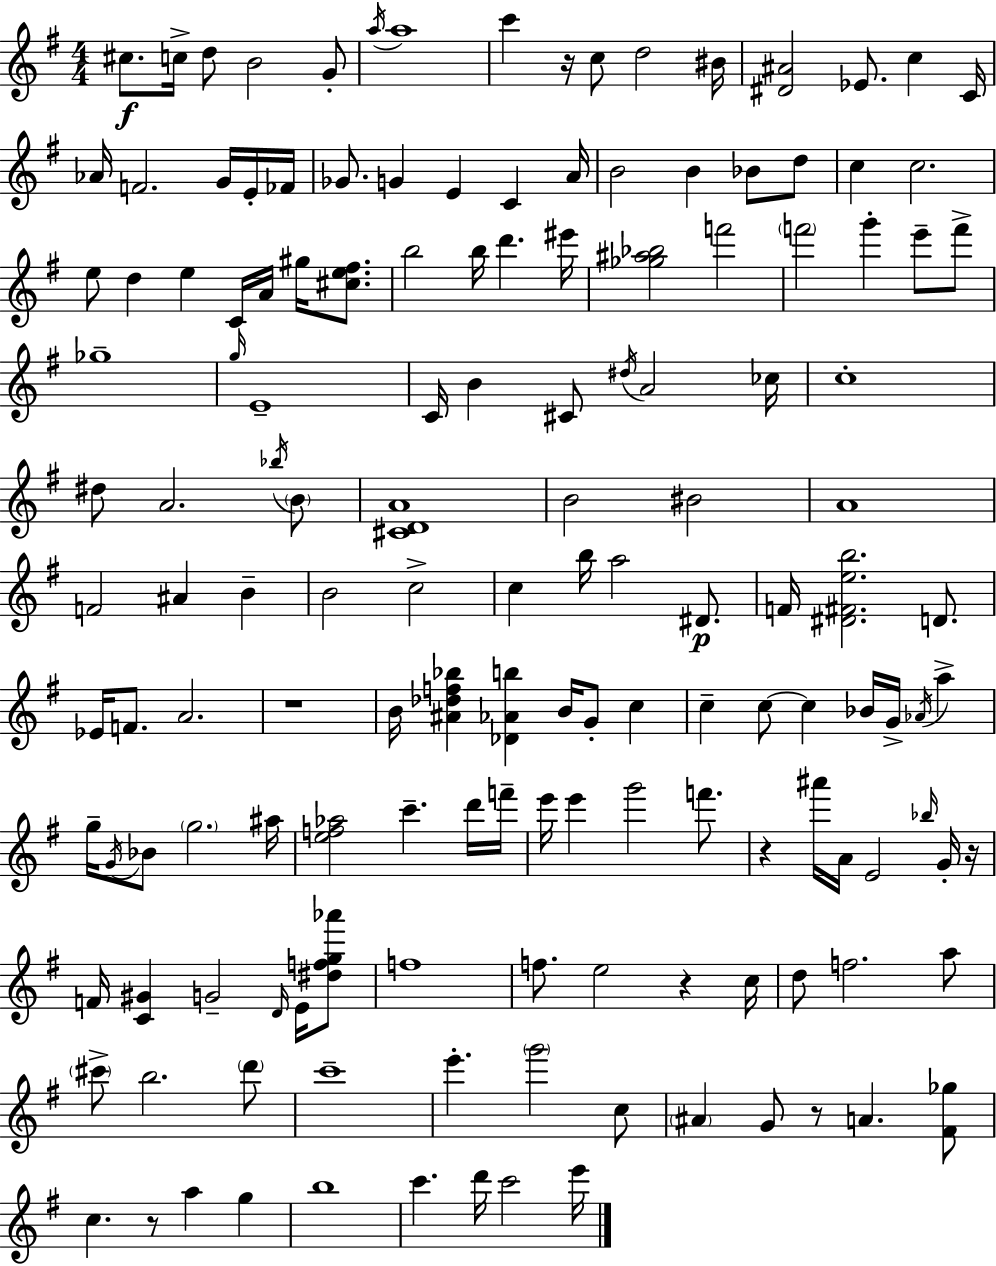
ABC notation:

X:1
T:
M:4/4
L:1/8
K:Em
!f!^c3/2 !accent!=c/2 d B4 .G | {/a/2} a8 | c'2 z/2 c d4 ^B/2 | [^D^A]4 _E3/2 c2 C/2 |
_A/2 =F6 G/2 .E/2 _F/2 | _G3/2 =G2 E2 C2 A/2 | B4 B2 _B d | c2 c6 |
e d2 e2 C/2 A/2 ^g/2 [^cef]3/2 | b4 b/2 d'3 ^e'/2 | [_g^a_b]4 =f'4 | =f'4 .g'2 !tenuto!e' !accent!=f' |
!tenuto!_g8 | {g/2} !tenuto!E8 | C/2 B2 ^C {/^d/2} A4 _c/2 | .c8 |
^d A6 {/_b/2} =B | [^CDA]8 | B4 ^B4 | A8 |
=F4 ^A2 !tenuto!B2 | B4 !accent!c4 | c2 b/2 a4 !p!^D3/2 | =F/2 [^D^Feb]6 =D3/2 |
_E/2 =F3/2 A6 | z8 | B/2 [^A_d=f_b]2 [_D_A=b]2 =B/2 .G c2 | !tenuto!c2 c- c2 _B/2 !accent!G/2 {/_A/2} !accent!=a2 |
!tenuto!g/2 {/G/2} _B g6 ^a/2 | [e=f_a]4 !tenuto!c'3 d'/2 !tenuto!=f'/2 | e'/2 e'2 g'4 =f'3/2 | z2 ^a'/2 =A/2 E4 {_b/2} .G/2 z/2 |
=F/2 [C^G]2 !tenuto!=G4 {D/2} E/2 [^d=f=g_a'] | =f8 | =f3/2 e4 z2 c/2 | d =f6 a |
!accent!^c' b6 d' | !tenuto!c'8 | .e'3 g'4 c | ^A2 G z =A3 [F_g] |
c3 z a2 g2 | b8 | c'3 d'/2 c'4 e'/2 |]